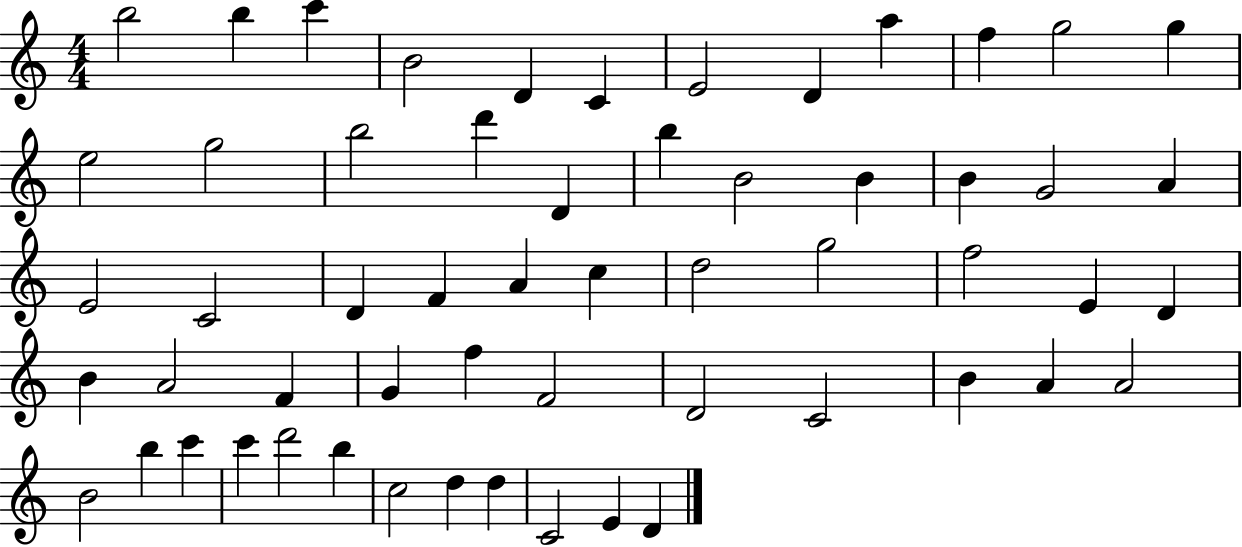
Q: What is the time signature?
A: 4/4